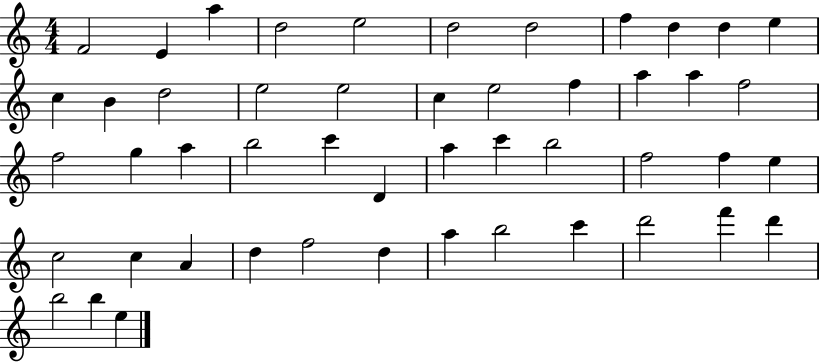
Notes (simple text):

F4/h E4/q A5/q D5/h E5/h D5/h D5/h F5/q D5/q D5/q E5/q C5/q B4/q D5/h E5/h E5/h C5/q E5/h F5/q A5/q A5/q F5/h F5/h G5/q A5/q B5/h C6/q D4/q A5/q C6/q B5/h F5/h F5/q E5/q C5/h C5/q A4/q D5/q F5/h D5/q A5/q B5/h C6/q D6/h F6/q D6/q B5/h B5/q E5/q